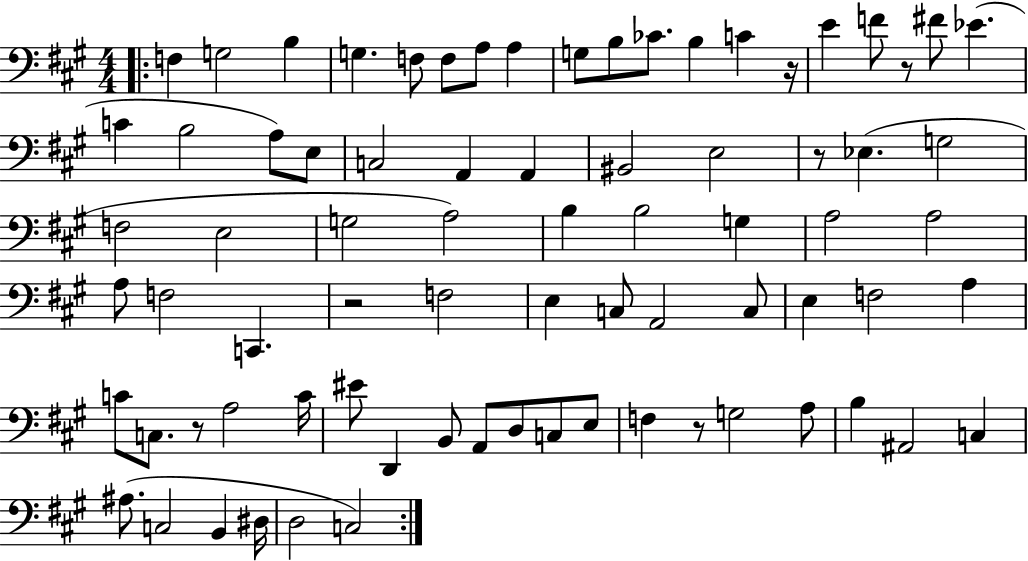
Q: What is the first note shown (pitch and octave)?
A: F3